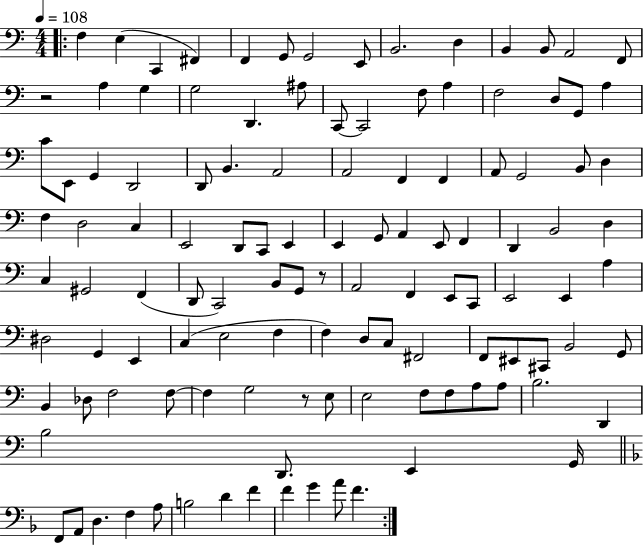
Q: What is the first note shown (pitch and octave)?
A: F3